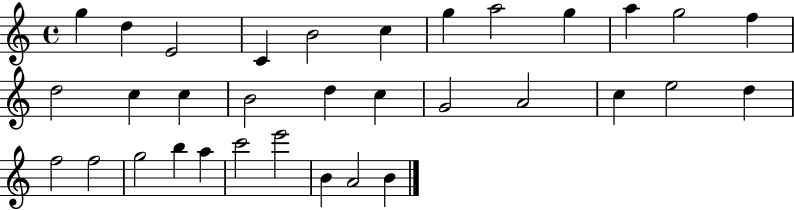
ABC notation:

X:1
T:
M:C
L:1/8
K:C
g2 d2 E4 | C2 B4 c2 | g2 a4 g2 | a2 g4 f2 |
d4 c2 c2 | B4 d2 c2 | G4 A4 | c2 e4 d2 |
f4 f4 | g4 b2 a2 | c'4 e'4 | B2 A4 B2 |]